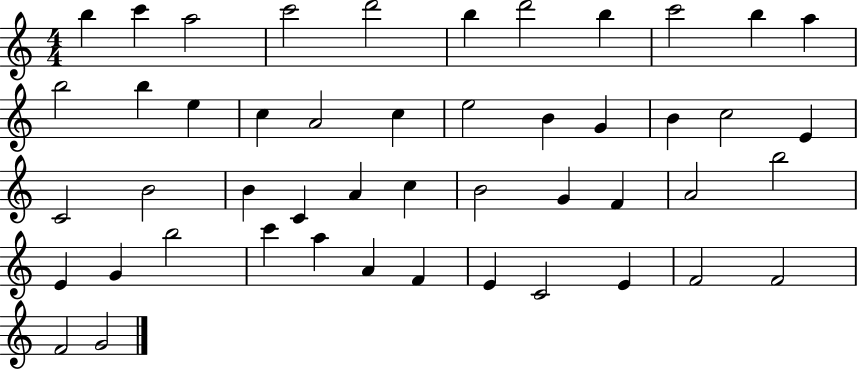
{
  \clef treble
  \numericTimeSignature
  \time 4/4
  \key c \major
  b''4 c'''4 a''2 | c'''2 d'''2 | b''4 d'''2 b''4 | c'''2 b''4 a''4 | \break b''2 b''4 e''4 | c''4 a'2 c''4 | e''2 b'4 g'4 | b'4 c''2 e'4 | \break c'2 b'2 | b'4 c'4 a'4 c''4 | b'2 g'4 f'4 | a'2 b''2 | \break e'4 g'4 b''2 | c'''4 a''4 a'4 f'4 | e'4 c'2 e'4 | f'2 f'2 | \break f'2 g'2 | \bar "|."
}